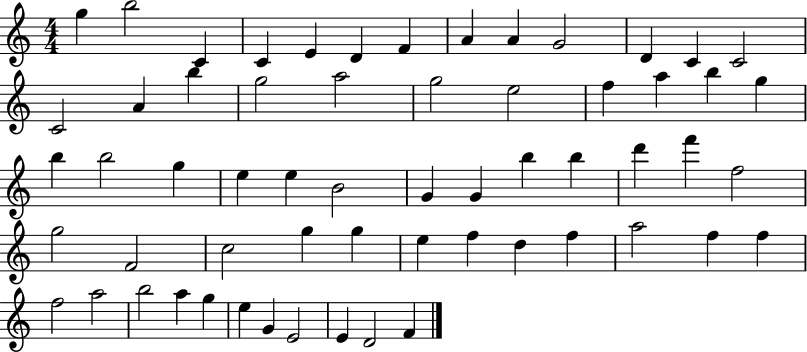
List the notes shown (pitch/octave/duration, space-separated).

G5/q B5/h C4/q C4/q E4/q D4/q F4/q A4/q A4/q G4/h D4/q C4/q C4/h C4/h A4/q B5/q G5/h A5/h G5/h E5/h F5/q A5/q B5/q G5/q B5/q B5/h G5/q E5/q E5/q B4/h G4/q G4/q B5/q B5/q D6/q F6/q F5/h G5/h F4/h C5/h G5/q G5/q E5/q F5/q D5/q F5/q A5/h F5/q F5/q F5/h A5/h B5/h A5/q G5/q E5/q G4/q E4/h E4/q D4/h F4/q